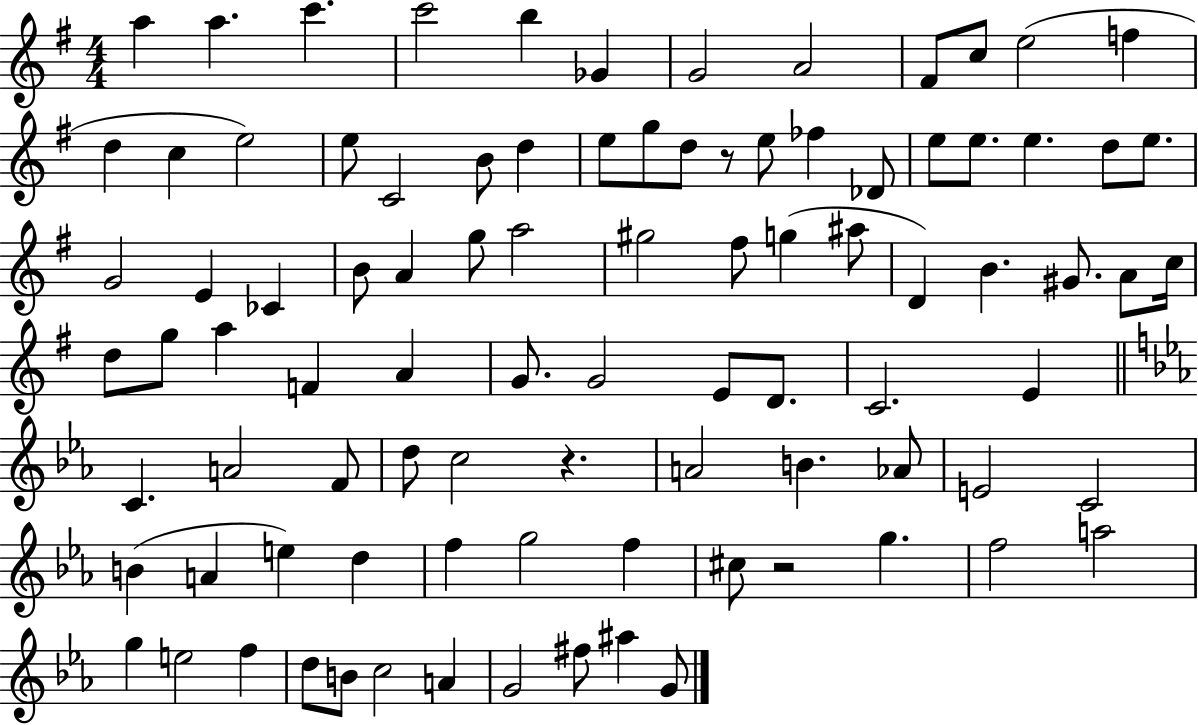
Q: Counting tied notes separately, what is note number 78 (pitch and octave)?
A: A5